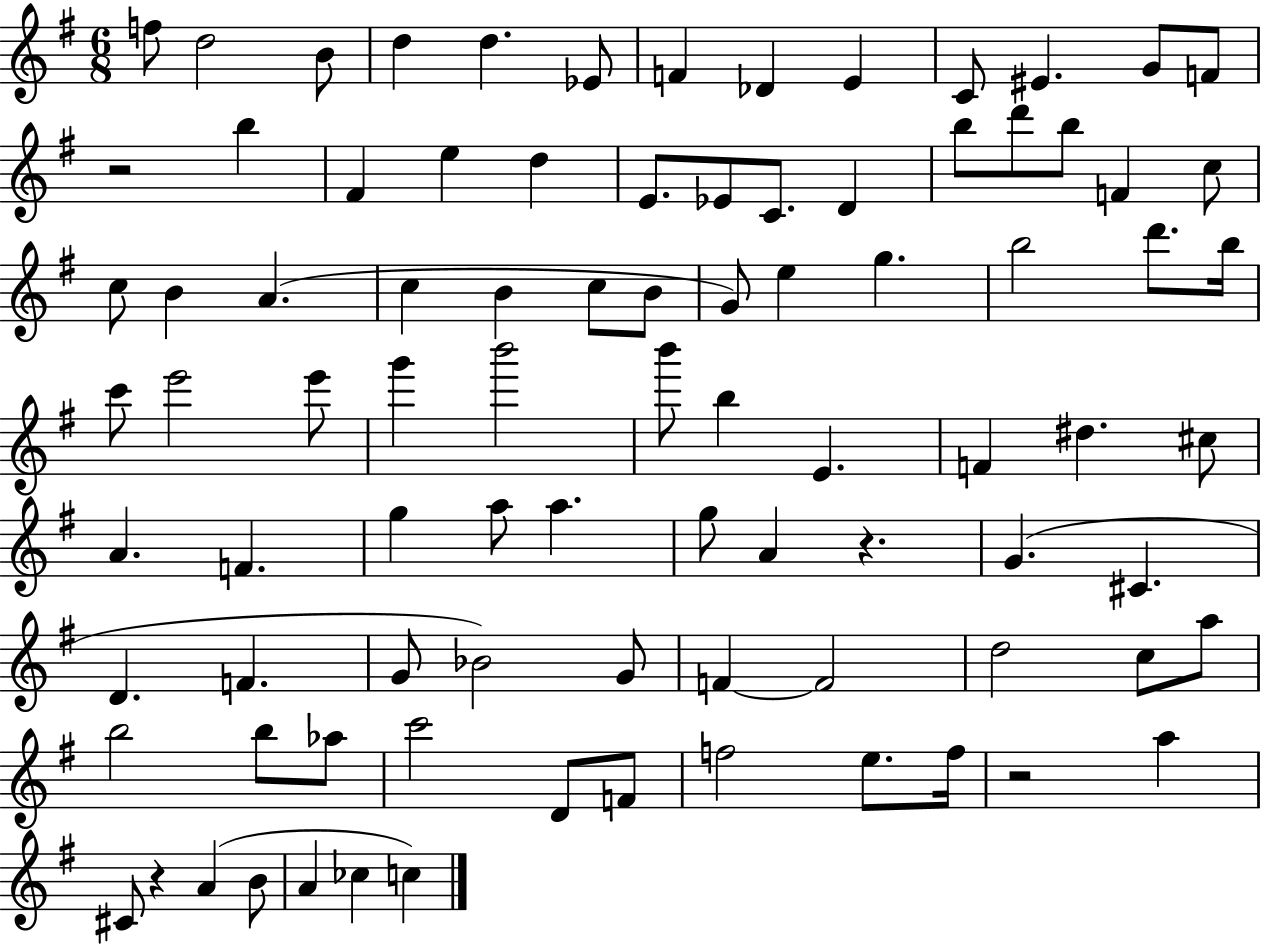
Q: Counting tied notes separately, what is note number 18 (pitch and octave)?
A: E4